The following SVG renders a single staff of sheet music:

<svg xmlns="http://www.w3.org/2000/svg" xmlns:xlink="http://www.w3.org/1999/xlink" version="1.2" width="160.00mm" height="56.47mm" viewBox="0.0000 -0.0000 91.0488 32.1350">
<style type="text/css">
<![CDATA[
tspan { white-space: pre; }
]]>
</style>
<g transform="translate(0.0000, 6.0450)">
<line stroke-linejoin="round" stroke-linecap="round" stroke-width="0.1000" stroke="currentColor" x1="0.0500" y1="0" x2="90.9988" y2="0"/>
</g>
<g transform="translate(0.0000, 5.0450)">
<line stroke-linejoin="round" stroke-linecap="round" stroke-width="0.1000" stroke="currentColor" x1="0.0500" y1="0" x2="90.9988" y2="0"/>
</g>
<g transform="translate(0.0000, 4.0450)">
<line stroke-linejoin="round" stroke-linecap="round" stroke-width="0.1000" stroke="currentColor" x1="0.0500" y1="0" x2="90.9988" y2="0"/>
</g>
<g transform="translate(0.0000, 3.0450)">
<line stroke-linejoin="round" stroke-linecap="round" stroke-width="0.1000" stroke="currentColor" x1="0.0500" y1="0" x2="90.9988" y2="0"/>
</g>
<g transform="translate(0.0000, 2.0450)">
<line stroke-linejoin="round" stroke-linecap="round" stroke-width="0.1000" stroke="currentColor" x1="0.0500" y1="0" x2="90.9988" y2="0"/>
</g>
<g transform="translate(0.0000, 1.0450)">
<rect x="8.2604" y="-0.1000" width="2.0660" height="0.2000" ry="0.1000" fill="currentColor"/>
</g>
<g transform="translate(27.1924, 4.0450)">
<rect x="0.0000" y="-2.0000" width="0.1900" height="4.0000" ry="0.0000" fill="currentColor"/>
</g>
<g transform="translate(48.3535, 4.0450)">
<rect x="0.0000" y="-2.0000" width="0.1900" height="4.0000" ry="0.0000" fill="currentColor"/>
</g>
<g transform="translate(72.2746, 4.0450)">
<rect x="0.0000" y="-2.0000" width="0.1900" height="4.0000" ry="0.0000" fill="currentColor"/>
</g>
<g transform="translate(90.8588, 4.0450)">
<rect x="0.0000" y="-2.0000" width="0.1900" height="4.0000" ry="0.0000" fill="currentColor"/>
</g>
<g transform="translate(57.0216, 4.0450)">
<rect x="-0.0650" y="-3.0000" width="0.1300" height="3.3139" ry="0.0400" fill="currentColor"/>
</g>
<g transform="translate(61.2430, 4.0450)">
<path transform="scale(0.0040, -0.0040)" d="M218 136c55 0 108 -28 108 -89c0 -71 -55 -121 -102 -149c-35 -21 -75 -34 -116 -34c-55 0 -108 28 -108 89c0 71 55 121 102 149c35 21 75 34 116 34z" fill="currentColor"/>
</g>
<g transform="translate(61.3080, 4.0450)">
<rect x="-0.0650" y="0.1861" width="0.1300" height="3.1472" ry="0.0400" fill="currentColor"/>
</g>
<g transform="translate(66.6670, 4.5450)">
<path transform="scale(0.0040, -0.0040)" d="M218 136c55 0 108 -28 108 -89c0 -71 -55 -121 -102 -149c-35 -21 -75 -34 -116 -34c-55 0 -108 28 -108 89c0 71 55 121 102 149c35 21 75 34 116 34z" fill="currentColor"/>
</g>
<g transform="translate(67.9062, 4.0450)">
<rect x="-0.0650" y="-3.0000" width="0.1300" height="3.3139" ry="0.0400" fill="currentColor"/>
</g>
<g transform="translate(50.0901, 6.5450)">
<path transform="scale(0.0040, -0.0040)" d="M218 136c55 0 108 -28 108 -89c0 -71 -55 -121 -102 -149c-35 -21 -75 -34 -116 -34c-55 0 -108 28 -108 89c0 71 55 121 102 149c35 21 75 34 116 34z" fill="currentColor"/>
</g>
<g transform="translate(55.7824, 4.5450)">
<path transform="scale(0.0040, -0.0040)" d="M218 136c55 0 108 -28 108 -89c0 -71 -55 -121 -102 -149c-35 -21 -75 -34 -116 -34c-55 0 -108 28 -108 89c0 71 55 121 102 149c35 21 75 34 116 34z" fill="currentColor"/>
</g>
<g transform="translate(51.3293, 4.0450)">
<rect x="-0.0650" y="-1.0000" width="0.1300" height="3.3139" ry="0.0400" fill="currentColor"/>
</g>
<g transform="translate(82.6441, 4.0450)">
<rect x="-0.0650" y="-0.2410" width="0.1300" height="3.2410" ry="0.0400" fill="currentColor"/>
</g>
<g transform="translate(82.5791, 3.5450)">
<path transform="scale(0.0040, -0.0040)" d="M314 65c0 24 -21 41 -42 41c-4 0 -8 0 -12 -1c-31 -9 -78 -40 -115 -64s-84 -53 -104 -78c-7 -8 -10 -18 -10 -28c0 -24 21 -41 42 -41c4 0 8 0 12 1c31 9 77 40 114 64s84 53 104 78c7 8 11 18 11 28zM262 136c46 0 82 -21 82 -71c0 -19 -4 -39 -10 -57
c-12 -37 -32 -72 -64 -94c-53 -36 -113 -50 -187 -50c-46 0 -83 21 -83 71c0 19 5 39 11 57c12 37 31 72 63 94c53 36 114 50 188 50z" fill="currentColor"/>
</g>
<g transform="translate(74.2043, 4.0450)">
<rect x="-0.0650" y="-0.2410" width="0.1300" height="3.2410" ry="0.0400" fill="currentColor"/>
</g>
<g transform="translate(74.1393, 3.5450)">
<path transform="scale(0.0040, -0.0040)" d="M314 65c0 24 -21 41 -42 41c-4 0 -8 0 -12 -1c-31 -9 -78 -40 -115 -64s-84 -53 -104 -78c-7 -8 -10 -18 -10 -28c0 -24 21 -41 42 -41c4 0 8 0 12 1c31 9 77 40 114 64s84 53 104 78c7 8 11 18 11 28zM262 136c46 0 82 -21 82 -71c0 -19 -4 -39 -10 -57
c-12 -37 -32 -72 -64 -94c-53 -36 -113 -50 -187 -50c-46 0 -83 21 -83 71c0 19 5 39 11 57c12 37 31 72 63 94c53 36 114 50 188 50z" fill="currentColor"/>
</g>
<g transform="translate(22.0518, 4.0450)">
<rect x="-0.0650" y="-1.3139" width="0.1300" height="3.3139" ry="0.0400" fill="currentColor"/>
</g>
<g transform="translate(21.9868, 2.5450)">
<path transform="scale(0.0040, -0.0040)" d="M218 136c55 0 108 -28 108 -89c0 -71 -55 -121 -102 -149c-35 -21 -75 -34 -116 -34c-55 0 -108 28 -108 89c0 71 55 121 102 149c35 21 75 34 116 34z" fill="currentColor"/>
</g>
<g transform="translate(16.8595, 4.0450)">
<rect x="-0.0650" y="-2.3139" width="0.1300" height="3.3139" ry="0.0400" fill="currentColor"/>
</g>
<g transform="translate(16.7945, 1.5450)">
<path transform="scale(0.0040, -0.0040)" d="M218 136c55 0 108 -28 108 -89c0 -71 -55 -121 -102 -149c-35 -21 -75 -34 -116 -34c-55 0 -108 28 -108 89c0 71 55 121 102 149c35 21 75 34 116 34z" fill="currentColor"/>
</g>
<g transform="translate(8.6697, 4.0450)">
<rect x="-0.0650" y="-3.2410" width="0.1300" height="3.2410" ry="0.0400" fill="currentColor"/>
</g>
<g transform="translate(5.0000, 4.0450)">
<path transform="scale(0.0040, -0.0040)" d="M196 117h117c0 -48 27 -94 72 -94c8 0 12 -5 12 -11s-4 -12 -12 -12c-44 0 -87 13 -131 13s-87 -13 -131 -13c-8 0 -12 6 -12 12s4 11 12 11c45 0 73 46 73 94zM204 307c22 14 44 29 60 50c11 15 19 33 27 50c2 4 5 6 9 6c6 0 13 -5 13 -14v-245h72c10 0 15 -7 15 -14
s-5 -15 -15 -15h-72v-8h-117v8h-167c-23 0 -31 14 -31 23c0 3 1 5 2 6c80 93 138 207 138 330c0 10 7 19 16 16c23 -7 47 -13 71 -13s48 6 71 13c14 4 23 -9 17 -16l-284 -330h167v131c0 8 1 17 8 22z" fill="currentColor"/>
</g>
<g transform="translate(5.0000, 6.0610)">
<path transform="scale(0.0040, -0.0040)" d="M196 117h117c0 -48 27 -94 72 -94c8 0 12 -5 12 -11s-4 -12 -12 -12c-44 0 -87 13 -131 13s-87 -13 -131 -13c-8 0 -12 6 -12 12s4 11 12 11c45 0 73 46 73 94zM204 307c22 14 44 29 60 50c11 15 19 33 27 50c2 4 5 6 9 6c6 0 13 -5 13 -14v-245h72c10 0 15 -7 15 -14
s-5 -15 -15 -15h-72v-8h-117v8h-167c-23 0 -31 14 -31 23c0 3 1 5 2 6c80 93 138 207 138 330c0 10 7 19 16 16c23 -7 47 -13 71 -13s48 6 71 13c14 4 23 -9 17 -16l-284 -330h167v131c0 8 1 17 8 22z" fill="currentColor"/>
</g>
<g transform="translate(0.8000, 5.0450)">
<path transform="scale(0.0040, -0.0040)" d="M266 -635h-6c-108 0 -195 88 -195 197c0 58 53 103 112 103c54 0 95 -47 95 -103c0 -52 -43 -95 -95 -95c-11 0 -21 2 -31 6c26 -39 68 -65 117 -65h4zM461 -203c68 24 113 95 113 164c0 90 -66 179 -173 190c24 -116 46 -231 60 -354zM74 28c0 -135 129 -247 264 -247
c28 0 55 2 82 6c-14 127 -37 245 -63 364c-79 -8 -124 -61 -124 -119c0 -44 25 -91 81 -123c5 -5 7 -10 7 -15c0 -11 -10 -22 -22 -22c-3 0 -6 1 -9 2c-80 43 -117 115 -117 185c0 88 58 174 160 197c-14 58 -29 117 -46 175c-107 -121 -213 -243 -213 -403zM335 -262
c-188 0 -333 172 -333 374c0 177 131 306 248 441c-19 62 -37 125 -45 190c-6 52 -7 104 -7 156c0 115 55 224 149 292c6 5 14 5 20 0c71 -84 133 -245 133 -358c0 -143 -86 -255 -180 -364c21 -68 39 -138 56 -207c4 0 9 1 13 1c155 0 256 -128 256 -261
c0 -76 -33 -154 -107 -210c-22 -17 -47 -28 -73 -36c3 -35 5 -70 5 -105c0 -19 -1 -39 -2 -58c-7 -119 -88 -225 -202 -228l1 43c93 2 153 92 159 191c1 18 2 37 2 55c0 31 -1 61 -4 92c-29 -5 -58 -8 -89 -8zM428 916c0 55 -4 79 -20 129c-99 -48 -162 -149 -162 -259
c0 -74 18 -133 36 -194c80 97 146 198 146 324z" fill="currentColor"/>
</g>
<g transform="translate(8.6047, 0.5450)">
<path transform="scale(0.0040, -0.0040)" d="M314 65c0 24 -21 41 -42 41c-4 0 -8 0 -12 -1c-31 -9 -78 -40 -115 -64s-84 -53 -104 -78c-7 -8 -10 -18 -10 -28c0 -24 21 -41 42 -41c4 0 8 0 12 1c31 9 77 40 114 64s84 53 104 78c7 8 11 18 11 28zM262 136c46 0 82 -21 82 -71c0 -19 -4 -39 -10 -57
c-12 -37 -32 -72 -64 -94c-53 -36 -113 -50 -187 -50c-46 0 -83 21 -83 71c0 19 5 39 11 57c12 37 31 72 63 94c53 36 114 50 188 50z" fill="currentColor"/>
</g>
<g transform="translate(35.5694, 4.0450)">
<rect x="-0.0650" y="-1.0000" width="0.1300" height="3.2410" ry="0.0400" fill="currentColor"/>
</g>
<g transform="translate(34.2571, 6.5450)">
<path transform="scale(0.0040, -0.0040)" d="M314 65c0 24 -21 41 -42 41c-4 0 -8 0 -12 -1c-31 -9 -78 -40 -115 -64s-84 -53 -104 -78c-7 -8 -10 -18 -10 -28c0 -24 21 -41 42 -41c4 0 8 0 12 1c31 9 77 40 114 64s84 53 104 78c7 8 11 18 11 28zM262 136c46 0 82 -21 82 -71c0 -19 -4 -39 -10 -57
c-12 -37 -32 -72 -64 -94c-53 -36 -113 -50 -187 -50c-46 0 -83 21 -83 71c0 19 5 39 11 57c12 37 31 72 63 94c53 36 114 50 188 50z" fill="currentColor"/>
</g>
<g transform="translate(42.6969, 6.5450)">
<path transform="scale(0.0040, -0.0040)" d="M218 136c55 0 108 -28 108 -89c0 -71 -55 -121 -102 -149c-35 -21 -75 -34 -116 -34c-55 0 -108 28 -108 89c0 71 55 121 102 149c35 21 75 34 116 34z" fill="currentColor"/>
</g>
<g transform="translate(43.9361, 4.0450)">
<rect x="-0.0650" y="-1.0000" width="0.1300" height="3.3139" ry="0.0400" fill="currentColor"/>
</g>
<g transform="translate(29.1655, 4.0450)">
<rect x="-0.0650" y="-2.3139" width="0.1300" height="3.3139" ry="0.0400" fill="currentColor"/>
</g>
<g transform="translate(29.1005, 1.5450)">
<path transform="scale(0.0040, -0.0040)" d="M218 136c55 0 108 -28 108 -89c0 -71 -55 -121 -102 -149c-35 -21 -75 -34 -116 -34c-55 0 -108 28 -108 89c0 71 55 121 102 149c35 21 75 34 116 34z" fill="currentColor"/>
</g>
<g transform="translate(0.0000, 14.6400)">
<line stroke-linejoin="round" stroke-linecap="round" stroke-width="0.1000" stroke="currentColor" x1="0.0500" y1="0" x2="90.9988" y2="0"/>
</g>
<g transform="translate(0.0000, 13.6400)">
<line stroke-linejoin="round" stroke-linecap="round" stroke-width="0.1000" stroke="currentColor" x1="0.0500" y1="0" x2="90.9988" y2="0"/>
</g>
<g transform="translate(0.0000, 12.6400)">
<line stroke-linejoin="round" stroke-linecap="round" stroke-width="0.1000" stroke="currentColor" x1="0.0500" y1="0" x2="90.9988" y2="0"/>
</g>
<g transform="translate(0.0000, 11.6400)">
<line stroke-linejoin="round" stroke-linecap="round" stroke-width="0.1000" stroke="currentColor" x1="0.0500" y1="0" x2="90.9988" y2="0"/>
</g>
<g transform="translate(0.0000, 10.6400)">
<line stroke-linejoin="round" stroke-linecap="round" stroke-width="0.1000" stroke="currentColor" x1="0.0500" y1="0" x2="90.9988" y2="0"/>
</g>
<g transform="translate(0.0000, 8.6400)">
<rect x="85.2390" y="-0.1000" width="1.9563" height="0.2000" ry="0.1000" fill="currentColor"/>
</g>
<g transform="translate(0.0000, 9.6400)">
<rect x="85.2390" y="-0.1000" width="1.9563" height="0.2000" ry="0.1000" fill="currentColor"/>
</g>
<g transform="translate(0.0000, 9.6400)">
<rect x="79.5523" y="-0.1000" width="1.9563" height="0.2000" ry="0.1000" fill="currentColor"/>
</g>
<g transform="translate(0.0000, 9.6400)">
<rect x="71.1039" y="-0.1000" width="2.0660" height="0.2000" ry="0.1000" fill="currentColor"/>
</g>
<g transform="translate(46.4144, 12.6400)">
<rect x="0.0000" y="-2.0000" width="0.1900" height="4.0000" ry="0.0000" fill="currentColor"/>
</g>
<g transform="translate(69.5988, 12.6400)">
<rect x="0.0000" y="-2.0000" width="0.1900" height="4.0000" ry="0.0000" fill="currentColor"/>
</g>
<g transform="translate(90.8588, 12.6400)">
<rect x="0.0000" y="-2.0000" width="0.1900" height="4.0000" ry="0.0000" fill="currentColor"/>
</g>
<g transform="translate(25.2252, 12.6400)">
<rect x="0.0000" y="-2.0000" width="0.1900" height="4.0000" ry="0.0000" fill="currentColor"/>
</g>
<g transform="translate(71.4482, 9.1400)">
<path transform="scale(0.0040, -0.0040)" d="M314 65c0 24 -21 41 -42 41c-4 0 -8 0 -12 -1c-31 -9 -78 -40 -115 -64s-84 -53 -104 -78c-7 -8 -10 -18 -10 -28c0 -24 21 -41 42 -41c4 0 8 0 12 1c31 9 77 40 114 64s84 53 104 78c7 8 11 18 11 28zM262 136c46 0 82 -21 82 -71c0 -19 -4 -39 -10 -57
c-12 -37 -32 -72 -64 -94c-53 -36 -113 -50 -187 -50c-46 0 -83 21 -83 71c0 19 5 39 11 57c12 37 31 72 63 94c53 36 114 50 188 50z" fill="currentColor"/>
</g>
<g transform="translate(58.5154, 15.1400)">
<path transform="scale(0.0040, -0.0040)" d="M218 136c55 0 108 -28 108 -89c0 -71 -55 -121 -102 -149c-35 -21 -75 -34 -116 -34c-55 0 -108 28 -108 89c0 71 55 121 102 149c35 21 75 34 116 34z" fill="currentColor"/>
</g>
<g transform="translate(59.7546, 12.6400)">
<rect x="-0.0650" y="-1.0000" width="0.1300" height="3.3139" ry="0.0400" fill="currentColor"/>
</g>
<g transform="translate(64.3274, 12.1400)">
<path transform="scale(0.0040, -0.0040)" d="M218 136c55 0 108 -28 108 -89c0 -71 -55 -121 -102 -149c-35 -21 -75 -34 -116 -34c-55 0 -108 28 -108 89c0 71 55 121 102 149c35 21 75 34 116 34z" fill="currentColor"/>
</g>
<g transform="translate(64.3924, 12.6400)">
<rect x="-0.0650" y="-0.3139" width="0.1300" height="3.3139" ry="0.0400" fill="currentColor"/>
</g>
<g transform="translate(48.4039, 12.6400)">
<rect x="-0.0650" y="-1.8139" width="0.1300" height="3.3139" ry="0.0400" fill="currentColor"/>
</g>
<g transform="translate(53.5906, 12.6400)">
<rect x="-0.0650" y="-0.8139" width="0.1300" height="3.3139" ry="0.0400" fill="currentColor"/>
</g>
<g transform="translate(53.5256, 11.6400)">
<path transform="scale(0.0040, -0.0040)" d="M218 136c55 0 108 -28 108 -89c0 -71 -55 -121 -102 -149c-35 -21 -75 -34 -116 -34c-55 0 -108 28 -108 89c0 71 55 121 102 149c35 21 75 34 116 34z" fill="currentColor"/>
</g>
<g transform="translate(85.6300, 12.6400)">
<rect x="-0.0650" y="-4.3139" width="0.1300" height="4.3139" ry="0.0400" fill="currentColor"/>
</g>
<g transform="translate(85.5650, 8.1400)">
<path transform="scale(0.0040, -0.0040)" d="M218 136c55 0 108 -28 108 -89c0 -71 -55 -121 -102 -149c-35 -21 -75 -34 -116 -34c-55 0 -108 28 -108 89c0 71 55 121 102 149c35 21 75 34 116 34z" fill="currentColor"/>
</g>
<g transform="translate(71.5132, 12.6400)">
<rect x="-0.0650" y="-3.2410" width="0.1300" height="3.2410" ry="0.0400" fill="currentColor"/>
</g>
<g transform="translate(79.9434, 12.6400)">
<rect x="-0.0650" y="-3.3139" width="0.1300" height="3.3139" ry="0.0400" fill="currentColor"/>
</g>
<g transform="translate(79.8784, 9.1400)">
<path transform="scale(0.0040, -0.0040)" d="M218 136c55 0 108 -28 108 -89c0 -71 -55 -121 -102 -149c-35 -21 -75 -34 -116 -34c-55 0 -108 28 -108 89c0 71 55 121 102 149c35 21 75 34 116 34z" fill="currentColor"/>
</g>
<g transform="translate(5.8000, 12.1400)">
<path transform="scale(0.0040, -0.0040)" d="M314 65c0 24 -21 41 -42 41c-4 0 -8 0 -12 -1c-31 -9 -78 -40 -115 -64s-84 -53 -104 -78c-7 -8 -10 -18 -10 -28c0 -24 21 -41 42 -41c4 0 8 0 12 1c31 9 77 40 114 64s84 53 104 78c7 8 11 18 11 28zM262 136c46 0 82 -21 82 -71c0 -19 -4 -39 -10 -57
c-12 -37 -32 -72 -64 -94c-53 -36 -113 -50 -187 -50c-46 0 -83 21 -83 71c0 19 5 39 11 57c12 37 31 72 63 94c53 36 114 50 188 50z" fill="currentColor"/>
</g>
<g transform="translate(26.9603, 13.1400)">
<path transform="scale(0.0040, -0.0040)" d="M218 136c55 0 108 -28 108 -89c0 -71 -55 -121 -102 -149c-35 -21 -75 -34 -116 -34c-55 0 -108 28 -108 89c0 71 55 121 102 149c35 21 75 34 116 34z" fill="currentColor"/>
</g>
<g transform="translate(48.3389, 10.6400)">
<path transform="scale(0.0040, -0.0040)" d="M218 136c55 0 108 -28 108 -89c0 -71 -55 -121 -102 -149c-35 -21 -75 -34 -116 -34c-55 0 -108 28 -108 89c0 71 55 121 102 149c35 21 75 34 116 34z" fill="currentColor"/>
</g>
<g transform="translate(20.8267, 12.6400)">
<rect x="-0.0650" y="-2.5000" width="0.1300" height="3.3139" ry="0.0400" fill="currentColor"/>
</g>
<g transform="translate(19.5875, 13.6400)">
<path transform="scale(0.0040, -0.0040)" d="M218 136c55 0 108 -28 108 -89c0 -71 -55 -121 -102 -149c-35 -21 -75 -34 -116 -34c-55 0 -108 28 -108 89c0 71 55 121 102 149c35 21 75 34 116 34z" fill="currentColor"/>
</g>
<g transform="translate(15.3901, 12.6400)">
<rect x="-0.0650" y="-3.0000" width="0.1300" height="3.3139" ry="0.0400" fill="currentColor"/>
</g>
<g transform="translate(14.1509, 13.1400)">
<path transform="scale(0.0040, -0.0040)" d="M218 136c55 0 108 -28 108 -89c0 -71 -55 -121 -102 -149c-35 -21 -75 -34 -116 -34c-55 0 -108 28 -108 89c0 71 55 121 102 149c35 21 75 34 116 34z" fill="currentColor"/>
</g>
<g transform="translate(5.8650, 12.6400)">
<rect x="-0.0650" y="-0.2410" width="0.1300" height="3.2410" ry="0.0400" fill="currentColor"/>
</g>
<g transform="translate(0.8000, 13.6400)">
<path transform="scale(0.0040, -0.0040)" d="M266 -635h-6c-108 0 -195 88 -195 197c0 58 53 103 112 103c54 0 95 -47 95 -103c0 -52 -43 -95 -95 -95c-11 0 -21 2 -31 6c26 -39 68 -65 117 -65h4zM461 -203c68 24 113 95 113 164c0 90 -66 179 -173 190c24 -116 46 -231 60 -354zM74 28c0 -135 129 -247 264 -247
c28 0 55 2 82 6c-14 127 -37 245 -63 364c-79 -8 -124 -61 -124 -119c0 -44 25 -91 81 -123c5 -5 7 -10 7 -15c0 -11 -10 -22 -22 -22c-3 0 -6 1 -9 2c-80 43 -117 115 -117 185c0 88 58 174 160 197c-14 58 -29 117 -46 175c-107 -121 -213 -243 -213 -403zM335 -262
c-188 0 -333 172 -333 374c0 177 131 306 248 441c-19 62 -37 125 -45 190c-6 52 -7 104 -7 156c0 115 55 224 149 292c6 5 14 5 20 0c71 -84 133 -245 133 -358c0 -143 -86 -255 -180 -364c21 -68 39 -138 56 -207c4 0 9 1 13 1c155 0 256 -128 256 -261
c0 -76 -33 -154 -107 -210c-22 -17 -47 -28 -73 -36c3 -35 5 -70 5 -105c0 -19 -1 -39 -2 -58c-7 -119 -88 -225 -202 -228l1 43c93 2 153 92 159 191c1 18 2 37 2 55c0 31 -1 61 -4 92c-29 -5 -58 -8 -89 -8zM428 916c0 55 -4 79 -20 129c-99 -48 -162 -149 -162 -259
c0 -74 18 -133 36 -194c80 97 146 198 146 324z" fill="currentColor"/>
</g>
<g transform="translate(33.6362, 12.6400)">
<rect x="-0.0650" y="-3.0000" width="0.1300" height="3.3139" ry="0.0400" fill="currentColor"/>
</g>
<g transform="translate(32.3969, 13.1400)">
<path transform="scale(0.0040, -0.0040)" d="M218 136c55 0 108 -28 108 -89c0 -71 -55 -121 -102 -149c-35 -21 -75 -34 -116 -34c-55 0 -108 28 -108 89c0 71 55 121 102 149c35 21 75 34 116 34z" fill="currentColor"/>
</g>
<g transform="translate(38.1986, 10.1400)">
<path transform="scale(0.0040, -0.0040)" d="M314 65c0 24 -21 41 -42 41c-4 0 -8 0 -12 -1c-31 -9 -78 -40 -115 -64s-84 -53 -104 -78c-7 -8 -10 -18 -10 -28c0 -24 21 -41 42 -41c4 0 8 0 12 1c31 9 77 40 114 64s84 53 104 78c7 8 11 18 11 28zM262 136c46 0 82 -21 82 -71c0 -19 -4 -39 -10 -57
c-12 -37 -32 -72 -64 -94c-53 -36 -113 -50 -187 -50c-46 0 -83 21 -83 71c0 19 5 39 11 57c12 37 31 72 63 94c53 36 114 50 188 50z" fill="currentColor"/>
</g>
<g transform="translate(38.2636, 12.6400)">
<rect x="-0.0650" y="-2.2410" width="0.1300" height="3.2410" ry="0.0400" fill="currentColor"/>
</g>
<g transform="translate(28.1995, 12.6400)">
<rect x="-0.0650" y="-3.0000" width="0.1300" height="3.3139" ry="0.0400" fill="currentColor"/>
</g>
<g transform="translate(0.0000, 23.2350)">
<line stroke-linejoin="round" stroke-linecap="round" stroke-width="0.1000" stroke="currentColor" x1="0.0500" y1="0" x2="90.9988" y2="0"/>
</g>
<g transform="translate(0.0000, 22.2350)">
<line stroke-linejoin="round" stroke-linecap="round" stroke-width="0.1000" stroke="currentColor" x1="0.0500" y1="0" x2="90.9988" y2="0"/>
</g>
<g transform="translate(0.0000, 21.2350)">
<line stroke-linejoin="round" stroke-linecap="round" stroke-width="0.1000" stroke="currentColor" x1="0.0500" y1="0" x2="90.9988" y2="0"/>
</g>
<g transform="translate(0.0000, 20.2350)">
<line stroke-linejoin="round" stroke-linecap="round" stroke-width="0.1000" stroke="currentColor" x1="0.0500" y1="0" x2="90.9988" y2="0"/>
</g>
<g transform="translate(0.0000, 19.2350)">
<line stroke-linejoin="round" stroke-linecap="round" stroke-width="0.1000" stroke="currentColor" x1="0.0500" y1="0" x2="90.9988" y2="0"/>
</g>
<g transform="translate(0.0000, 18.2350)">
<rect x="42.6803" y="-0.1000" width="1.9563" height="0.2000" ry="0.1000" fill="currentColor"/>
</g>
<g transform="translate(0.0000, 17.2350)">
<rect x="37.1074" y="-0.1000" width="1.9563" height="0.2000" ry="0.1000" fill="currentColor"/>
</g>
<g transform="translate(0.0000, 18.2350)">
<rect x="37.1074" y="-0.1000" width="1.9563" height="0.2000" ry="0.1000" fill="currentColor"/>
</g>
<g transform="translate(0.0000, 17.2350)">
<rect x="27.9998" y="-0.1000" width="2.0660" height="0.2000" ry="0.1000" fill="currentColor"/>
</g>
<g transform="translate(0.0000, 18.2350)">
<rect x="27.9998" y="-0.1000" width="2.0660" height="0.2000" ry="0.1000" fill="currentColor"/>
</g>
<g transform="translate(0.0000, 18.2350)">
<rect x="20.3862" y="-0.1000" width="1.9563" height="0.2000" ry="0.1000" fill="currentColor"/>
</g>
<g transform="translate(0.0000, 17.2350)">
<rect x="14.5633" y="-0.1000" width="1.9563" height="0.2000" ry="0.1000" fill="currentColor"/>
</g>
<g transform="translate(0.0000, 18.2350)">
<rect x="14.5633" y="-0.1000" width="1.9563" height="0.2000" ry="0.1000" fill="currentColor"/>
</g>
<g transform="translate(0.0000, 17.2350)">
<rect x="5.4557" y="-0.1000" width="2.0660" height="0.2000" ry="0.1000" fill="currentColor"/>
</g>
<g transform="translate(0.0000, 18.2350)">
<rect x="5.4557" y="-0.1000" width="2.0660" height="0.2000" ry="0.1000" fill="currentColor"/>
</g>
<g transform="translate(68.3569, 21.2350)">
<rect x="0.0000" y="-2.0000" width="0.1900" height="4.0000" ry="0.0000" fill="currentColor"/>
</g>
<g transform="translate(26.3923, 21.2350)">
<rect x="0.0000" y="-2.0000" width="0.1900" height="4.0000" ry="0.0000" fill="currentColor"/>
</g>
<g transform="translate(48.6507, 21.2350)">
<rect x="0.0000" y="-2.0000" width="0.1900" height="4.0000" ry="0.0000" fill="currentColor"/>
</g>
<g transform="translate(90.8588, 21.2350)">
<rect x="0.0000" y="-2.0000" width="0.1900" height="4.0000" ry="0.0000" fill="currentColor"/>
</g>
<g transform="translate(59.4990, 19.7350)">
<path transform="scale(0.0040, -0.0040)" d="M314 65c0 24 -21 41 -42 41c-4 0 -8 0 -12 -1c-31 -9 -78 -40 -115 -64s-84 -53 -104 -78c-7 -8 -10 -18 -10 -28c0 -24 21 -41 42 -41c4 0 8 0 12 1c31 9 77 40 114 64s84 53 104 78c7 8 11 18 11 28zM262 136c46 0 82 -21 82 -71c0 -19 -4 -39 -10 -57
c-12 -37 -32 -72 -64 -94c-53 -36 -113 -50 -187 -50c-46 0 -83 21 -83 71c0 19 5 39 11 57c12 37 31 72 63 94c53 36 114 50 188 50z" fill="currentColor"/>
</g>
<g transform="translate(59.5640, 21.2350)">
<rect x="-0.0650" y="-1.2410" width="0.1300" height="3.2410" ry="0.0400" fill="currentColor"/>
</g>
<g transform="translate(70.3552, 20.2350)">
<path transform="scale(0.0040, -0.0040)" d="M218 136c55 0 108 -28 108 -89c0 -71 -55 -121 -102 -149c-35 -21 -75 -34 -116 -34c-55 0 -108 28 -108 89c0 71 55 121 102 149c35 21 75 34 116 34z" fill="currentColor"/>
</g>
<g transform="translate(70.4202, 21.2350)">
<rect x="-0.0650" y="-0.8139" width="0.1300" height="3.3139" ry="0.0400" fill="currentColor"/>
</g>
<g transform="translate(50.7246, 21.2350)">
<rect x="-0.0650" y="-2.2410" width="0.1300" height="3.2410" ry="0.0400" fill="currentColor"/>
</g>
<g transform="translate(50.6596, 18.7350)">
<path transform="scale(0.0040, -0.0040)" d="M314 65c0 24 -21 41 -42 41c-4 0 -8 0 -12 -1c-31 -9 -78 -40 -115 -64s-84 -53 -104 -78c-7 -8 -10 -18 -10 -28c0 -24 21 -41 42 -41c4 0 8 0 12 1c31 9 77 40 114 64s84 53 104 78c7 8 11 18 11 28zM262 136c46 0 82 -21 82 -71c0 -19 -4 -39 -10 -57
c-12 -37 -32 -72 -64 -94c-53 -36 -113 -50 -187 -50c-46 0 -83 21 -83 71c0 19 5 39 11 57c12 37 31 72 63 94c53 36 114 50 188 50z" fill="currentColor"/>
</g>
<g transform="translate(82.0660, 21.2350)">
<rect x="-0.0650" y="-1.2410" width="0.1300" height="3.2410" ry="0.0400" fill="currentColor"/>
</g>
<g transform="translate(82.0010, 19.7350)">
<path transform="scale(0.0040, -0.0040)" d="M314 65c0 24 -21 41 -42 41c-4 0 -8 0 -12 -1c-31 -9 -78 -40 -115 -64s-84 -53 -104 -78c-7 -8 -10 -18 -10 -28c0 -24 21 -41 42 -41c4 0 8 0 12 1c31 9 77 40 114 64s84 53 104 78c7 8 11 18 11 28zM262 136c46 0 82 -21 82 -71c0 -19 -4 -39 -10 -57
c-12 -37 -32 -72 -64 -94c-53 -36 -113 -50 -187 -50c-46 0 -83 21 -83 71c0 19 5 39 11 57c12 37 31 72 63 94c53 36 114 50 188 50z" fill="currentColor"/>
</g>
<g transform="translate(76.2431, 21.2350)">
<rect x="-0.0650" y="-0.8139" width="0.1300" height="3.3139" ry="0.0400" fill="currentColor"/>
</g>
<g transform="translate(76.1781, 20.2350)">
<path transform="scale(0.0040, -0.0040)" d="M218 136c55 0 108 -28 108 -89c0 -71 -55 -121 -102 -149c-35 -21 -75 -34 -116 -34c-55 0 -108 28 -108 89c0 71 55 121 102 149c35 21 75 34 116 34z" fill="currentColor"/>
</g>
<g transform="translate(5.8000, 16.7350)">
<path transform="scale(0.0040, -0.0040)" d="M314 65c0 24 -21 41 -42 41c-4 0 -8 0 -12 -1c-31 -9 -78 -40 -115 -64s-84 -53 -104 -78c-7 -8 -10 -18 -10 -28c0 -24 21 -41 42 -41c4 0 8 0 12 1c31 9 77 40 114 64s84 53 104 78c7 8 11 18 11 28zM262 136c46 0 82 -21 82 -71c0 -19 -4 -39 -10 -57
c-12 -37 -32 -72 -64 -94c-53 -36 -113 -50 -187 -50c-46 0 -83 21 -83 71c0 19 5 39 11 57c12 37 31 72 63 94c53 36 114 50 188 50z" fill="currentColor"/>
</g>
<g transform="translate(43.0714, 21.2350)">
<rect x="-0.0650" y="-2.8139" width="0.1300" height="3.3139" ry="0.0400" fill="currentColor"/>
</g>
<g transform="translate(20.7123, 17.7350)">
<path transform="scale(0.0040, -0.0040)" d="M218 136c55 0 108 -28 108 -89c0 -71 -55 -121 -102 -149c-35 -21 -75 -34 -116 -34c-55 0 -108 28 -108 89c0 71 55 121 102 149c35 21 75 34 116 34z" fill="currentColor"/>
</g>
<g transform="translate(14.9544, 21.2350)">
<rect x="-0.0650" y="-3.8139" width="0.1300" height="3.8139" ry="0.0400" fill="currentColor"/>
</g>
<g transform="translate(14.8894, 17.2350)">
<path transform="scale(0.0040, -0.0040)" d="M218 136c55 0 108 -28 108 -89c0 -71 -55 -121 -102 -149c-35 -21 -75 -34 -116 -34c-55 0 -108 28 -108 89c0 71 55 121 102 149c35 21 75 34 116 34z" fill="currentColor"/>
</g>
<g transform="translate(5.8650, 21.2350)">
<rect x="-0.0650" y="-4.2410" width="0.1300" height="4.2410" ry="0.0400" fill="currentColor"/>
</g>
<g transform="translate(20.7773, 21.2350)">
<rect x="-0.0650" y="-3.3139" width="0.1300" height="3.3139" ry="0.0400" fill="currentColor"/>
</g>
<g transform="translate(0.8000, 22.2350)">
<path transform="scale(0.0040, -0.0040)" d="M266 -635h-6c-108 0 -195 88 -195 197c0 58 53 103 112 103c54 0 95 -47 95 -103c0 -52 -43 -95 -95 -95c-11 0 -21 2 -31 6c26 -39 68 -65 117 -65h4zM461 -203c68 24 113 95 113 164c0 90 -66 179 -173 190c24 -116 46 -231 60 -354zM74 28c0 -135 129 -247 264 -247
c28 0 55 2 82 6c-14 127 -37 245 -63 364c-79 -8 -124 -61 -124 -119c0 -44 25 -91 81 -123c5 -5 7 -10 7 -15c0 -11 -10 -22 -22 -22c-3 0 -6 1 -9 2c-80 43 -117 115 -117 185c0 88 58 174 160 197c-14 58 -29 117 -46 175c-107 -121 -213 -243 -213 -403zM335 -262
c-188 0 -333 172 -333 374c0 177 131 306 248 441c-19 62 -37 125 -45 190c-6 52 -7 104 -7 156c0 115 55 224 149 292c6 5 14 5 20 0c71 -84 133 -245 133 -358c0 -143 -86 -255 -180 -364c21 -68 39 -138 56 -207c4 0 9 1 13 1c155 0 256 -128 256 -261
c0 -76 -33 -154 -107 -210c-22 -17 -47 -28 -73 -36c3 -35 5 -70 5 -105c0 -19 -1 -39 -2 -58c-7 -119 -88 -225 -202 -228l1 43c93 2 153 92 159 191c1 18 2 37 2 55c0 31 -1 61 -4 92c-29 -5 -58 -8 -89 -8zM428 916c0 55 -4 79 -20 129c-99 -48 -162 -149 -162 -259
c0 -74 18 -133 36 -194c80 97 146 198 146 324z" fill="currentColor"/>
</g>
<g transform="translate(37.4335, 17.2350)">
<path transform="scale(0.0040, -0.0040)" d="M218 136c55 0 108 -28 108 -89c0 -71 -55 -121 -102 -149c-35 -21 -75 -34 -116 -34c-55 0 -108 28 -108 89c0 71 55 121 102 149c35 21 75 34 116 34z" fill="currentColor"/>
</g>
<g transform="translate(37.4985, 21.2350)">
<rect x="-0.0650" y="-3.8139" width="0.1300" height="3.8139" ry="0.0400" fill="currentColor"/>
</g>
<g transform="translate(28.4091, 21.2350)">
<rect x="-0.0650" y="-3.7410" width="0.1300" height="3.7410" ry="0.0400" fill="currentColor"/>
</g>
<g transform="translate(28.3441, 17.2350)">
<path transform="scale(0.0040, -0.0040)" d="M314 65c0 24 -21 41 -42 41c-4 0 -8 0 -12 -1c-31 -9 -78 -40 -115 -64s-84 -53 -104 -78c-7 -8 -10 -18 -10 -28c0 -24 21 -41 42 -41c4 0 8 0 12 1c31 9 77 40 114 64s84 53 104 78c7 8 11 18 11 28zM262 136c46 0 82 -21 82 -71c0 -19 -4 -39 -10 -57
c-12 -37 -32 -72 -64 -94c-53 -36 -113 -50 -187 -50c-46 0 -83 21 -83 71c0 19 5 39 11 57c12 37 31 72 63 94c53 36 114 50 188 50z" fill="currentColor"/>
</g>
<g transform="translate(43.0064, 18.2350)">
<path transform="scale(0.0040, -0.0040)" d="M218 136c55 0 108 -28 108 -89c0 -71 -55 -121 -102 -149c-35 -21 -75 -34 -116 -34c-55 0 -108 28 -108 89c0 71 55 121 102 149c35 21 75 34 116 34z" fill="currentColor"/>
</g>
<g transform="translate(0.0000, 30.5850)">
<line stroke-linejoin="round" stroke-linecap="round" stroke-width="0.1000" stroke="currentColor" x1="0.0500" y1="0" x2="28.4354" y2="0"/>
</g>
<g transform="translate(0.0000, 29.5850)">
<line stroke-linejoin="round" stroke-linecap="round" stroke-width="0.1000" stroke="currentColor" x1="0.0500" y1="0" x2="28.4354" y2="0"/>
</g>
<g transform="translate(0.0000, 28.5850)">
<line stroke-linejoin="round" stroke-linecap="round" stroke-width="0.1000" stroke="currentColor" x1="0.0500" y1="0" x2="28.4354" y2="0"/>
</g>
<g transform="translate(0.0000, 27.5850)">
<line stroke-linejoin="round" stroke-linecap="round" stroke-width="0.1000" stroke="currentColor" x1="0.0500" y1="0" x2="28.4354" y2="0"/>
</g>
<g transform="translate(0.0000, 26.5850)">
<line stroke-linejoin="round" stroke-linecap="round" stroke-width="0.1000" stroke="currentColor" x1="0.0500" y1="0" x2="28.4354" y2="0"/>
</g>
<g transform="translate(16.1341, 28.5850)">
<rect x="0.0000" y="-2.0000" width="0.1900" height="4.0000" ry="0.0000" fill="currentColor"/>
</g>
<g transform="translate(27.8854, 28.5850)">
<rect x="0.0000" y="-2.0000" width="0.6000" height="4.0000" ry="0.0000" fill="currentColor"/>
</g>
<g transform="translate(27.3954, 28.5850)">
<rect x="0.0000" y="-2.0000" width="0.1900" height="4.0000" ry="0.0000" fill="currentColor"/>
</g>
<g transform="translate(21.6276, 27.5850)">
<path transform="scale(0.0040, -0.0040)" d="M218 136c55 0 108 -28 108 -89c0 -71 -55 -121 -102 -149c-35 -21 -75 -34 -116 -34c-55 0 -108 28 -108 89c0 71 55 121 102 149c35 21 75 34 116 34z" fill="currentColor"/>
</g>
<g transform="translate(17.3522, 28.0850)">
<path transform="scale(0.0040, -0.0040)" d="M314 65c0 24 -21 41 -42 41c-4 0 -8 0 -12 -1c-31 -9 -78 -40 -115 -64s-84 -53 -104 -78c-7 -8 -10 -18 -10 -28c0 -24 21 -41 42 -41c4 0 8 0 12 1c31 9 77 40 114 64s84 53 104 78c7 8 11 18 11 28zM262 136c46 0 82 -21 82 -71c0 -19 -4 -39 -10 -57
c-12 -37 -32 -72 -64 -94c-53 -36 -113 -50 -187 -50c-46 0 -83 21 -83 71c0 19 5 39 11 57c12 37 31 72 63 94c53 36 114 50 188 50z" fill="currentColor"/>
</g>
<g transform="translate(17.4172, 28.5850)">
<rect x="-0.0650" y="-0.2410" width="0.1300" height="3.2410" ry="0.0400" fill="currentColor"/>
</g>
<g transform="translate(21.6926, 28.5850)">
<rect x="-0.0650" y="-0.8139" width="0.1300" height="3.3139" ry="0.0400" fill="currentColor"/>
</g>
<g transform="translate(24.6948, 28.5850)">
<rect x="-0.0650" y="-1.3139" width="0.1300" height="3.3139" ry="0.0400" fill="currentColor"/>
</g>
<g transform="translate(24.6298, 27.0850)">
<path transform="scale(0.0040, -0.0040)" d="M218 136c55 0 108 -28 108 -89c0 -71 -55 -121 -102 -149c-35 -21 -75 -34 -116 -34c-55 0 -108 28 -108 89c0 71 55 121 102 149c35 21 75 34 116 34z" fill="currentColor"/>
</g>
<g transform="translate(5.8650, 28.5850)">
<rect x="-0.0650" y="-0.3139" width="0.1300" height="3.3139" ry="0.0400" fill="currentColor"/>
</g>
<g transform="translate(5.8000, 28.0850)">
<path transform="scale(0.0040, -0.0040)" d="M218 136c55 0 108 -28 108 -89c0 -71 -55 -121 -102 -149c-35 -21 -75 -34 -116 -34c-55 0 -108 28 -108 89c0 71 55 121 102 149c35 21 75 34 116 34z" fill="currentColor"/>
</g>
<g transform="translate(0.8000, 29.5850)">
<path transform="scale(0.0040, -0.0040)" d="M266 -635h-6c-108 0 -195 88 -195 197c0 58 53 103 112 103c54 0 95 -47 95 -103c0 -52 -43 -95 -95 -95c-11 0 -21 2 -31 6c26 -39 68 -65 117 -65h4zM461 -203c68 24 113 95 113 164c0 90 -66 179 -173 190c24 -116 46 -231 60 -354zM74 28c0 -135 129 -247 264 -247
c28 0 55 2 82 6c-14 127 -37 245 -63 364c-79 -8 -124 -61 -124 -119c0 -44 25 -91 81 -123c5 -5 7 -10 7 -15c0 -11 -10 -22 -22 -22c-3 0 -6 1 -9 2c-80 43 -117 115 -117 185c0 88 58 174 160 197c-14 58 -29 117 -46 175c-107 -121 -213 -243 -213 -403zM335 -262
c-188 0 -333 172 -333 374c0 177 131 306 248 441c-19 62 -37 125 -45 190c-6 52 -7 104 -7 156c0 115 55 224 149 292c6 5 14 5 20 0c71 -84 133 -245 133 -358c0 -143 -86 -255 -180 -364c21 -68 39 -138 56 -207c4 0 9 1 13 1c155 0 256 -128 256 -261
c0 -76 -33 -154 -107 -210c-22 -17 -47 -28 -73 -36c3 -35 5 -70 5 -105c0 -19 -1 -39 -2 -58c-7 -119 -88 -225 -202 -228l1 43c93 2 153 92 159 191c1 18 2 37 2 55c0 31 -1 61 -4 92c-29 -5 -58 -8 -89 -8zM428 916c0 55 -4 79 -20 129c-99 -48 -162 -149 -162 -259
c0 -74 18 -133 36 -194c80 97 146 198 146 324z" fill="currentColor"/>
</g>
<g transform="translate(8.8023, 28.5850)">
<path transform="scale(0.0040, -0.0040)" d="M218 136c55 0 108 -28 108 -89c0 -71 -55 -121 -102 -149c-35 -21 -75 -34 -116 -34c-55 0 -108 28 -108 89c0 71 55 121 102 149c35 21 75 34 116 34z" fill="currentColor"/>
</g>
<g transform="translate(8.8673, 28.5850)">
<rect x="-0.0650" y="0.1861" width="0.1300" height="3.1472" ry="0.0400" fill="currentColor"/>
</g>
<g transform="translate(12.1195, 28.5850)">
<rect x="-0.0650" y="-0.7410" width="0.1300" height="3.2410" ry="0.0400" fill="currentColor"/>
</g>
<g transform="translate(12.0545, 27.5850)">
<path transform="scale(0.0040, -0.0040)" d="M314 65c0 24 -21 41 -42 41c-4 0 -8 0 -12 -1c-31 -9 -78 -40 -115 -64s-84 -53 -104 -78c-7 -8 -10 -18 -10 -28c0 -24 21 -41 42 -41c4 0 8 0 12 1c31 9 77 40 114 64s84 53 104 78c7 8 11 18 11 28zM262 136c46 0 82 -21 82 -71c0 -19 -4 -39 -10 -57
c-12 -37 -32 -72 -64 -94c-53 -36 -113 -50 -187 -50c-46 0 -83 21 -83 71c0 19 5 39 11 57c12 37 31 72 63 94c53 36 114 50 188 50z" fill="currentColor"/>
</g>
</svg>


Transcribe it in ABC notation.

X:1
T:
M:4/4
L:1/8
K:C
b4 g2 e2 | g2 D4 D2 | D2 A2 B2 A2 | c4 c4 |
c4 A2 G2 | A2 A2 g4 | f2 d2 D2 c2 | b4 b2 d'2 |
d'4 c'2 b2 | c'4 c'2 a2 | g4 e4 | d2 d2 e4 |
c2 B2 d4 | c4 d2 e2 |]